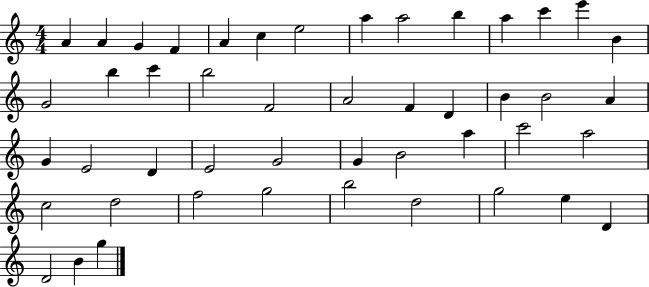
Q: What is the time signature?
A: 4/4